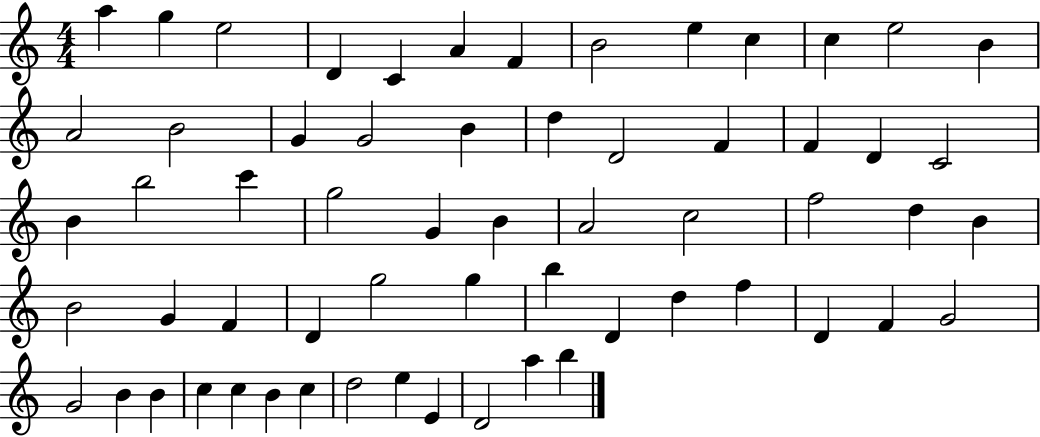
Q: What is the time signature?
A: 4/4